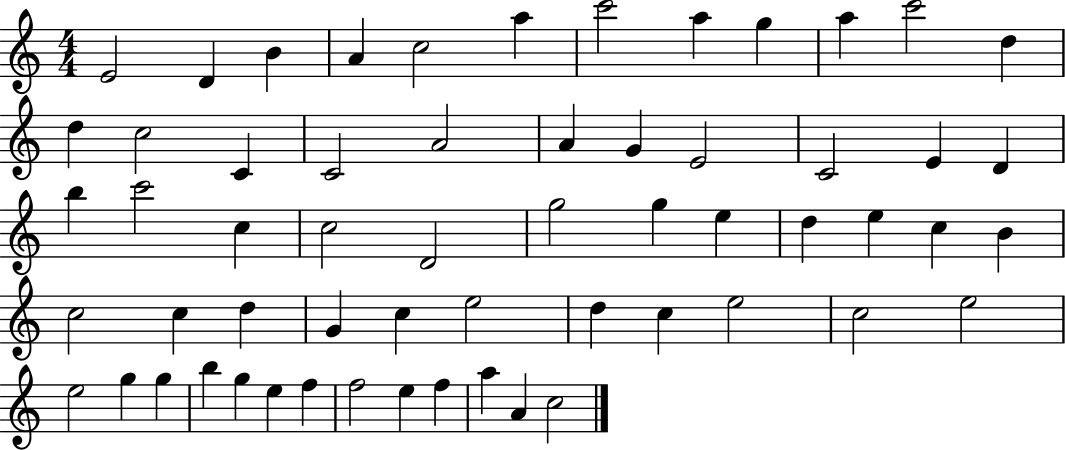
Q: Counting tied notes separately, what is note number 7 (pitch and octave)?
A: C6